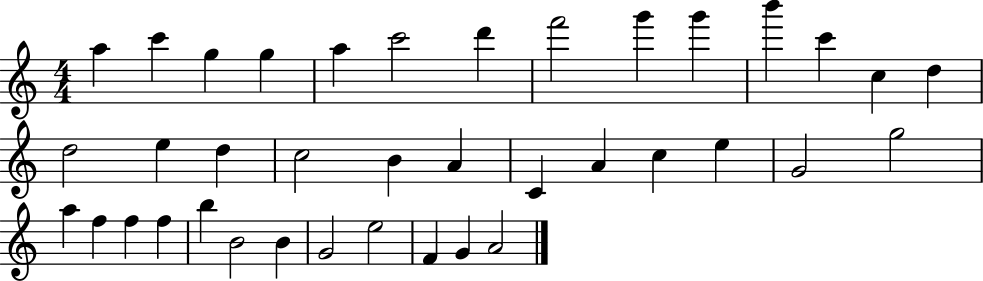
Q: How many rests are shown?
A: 0